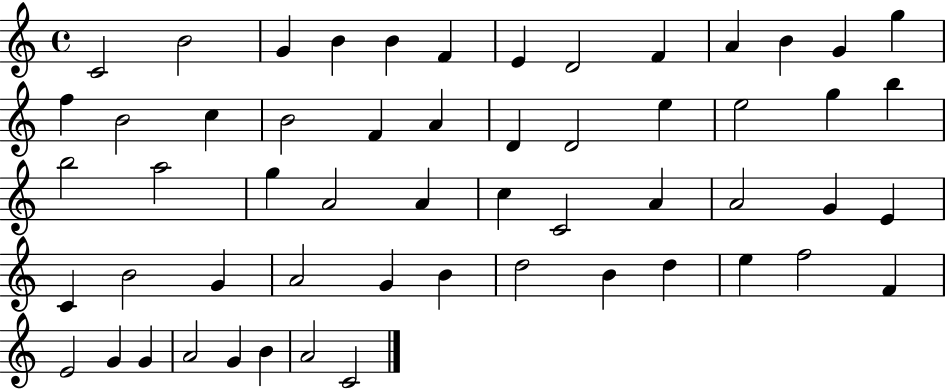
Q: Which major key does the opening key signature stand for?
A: C major